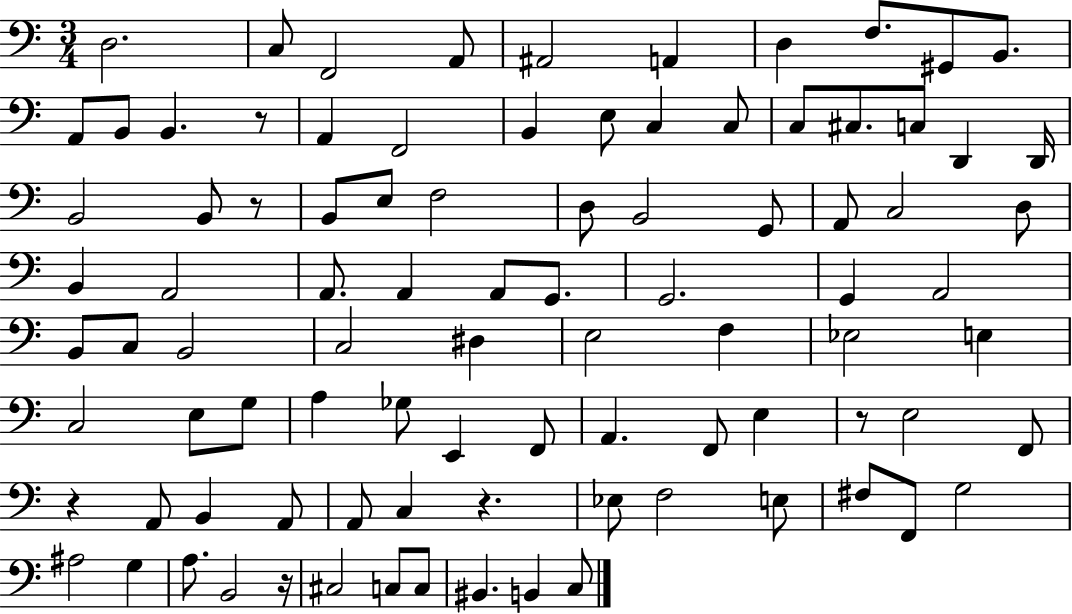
{
  \clef bass
  \numericTimeSignature
  \time 3/4
  \key c \major
  d2. | c8 f,2 a,8 | ais,2 a,4 | d4 f8. gis,8 b,8. | \break a,8 b,8 b,4. r8 | a,4 f,2 | b,4 e8 c4 c8 | c8 cis8. c8 d,4 d,16 | \break b,2 b,8 r8 | b,8 e8 f2 | d8 b,2 g,8 | a,8 c2 d8 | \break b,4 a,2 | a,8. a,4 a,8 g,8. | g,2. | g,4 a,2 | \break b,8 c8 b,2 | c2 dis4 | e2 f4 | ees2 e4 | \break c2 e8 g8 | a4 ges8 e,4 f,8 | a,4. f,8 e4 | r8 e2 f,8 | \break r4 a,8 b,4 a,8 | a,8 c4 r4. | ees8 f2 e8 | fis8 f,8 g2 | \break ais2 g4 | a8. b,2 r16 | cis2 c8 c8 | bis,4. b,4 c8 | \break \bar "|."
}